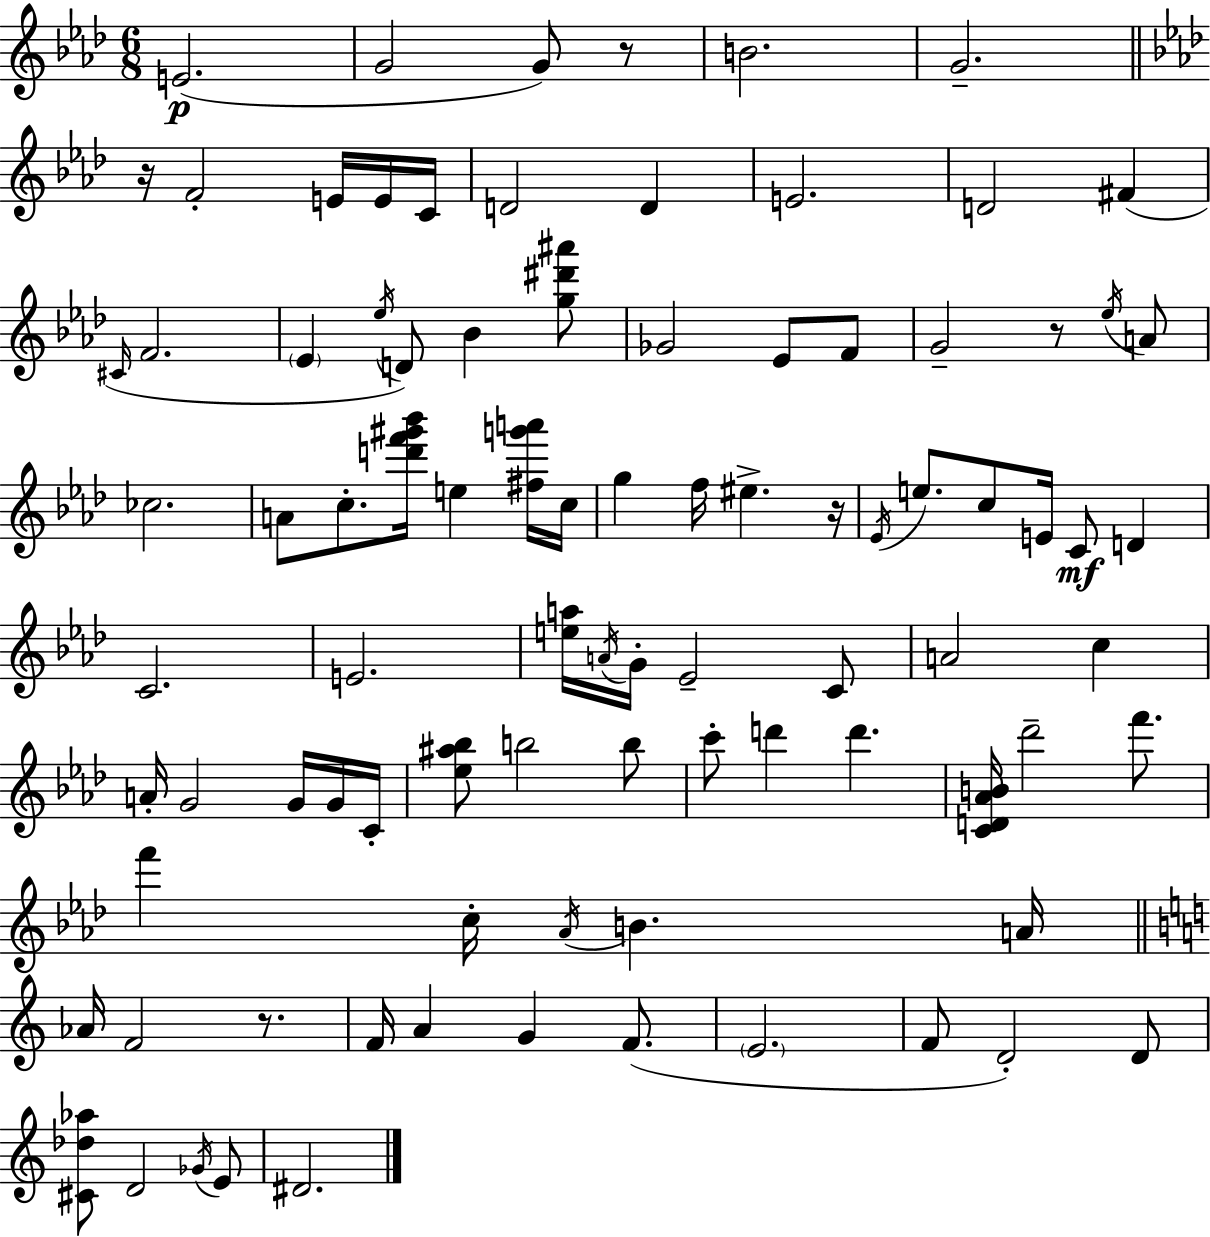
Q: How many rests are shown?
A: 5